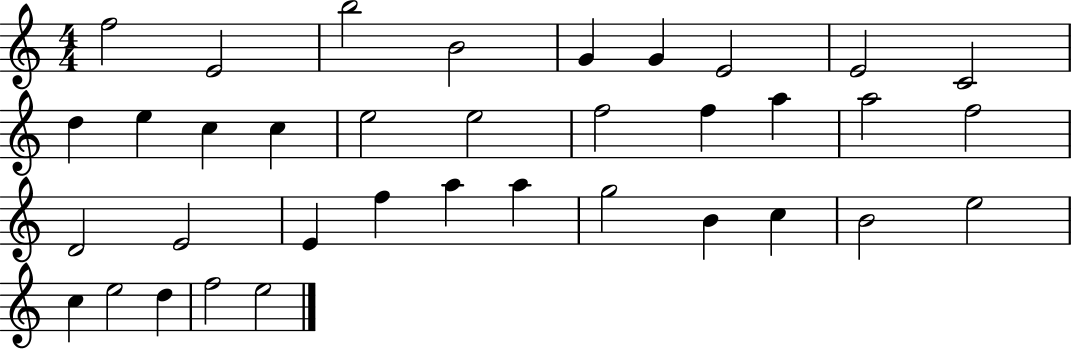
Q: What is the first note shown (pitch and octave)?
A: F5